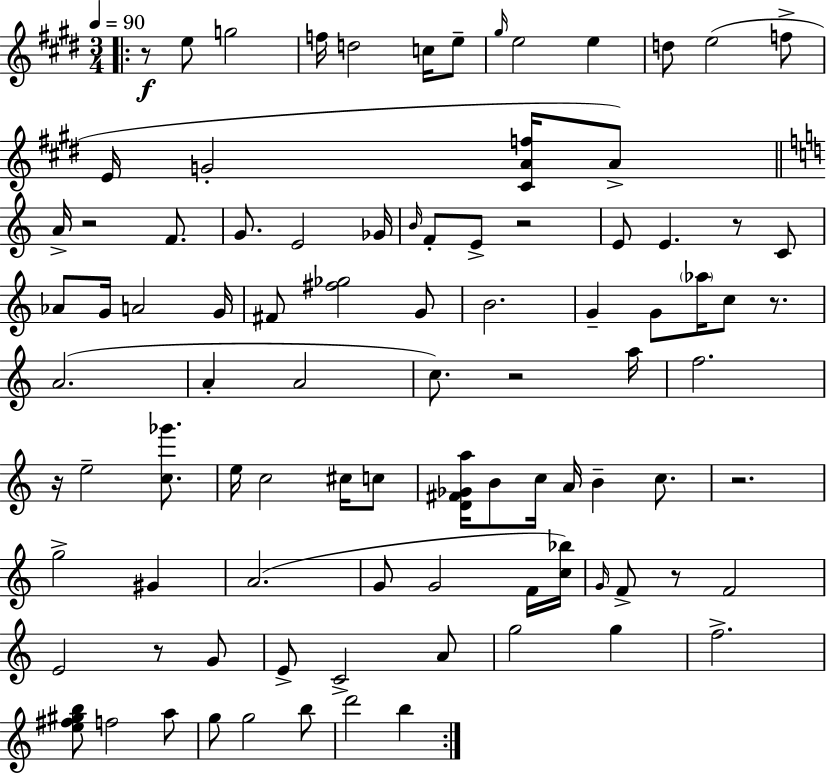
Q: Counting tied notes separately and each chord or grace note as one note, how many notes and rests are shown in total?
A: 93